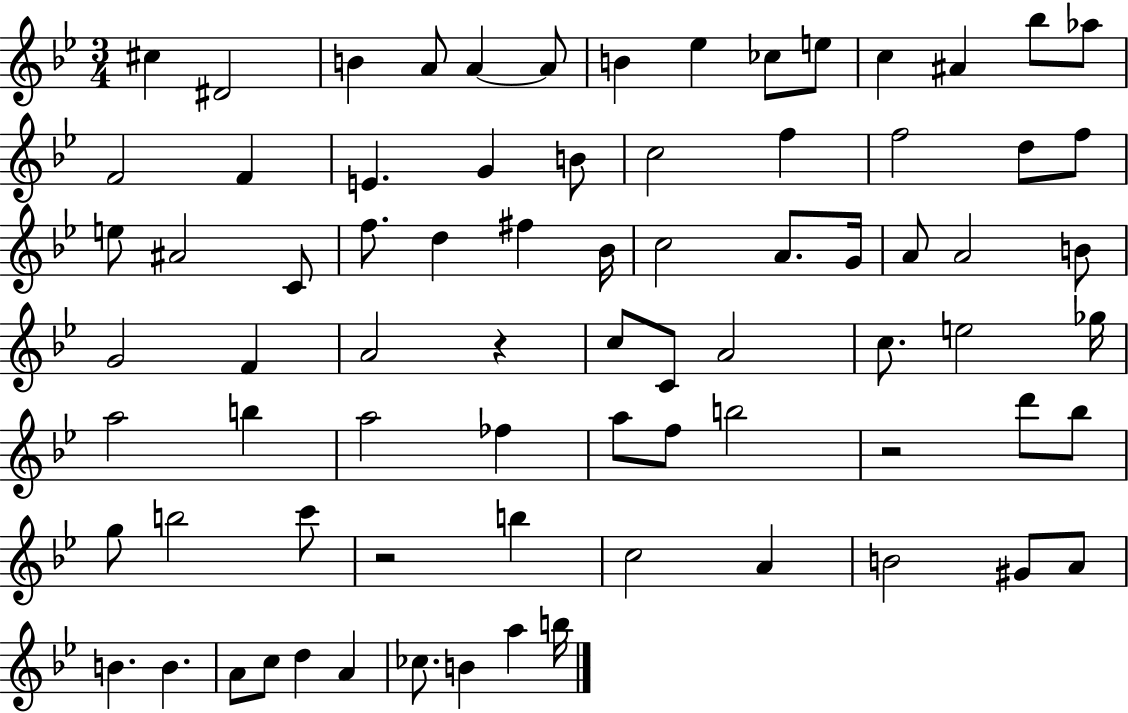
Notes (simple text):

C#5/q D#4/h B4/q A4/e A4/q A4/e B4/q Eb5/q Cb5/e E5/e C5/q A#4/q Bb5/e Ab5/e F4/h F4/q E4/q. G4/q B4/e C5/h F5/q F5/h D5/e F5/e E5/e A#4/h C4/e F5/e. D5/q F#5/q Bb4/s C5/h A4/e. G4/s A4/e A4/h B4/e G4/h F4/q A4/h R/q C5/e C4/e A4/h C5/e. E5/h Gb5/s A5/h B5/q A5/h Fb5/q A5/e F5/e B5/h R/h D6/e Bb5/e G5/e B5/h C6/e R/h B5/q C5/h A4/q B4/h G#4/e A4/e B4/q. B4/q. A4/e C5/e D5/q A4/q Cb5/e. B4/q A5/q B5/s